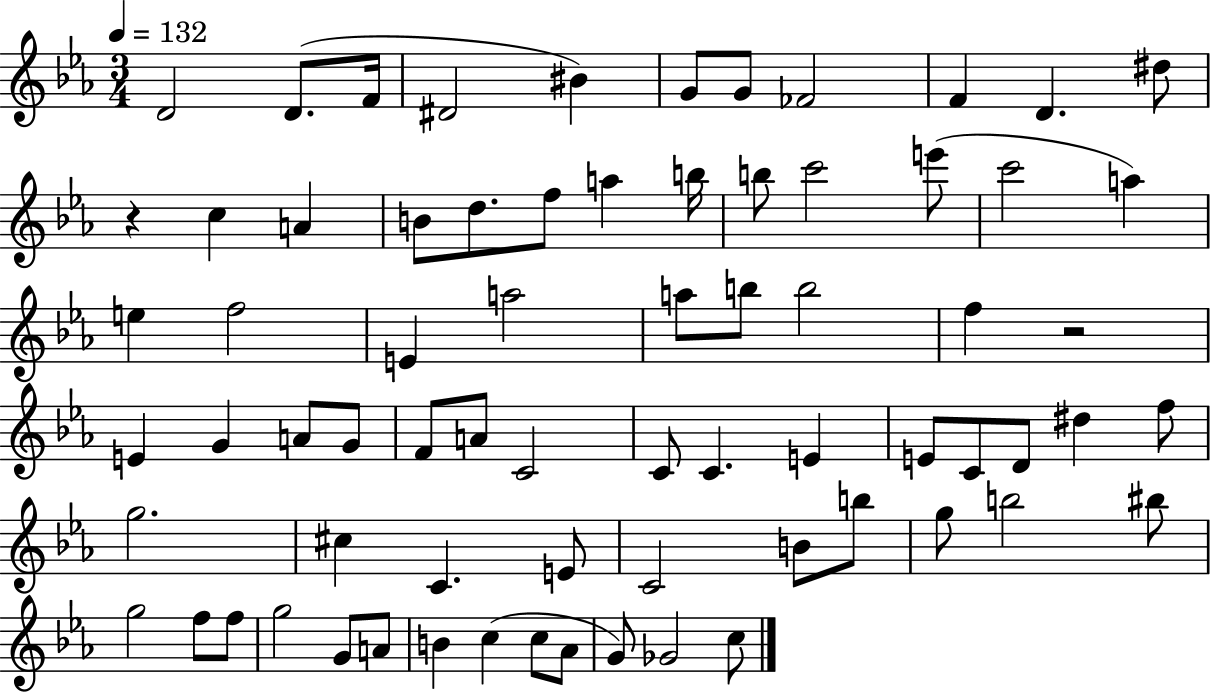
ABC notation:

X:1
T:
M:3/4
L:1/8
Q:1/4=132
K:Eb
D4 (D3/2 F/2 | ^D4 ^B2) | G G _F4 | F2 D3 ^d |
z2 c2 =A2 | =B d3/2 f =a2 =b/2 | =b c'4 (=e' | c'4 =a2) |
=e2 f4 | =E2 =a4 | =a =b =b4 | f2 z4 |
=E2 G2 =A G | F =A C4 | C C3 =E2 | =E C D ^d2 f |
g6 | ^c2 =C3 =E | C4 =B =b | g =b4 ^b |
g4 f f | g4 G =A | =B2 (c2 c A | G) _G4 c |]